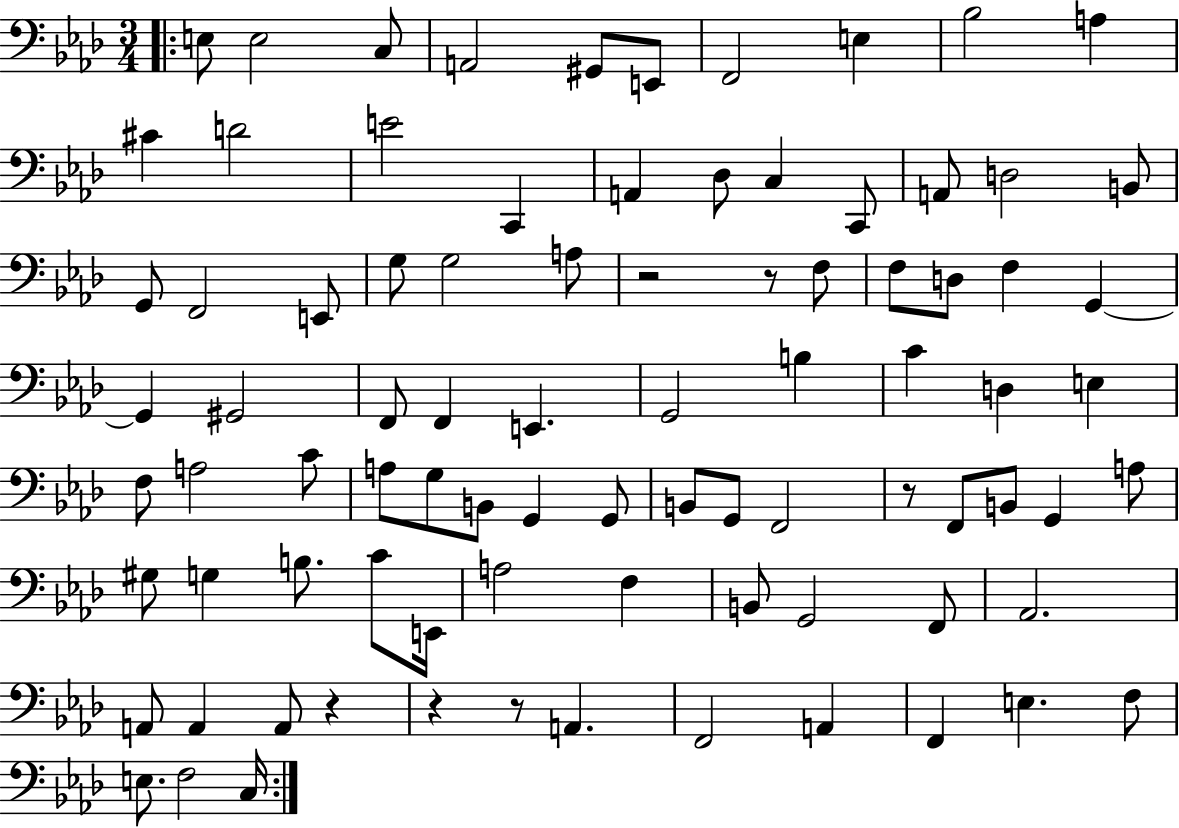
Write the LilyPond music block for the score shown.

{
  \clef bass
  \numericTimeSignature
  \time 3/4
  \key aes \major
  \repeat volta 2 { \bar ".|:" e8 e2 c8 | a,2 gis,8 e,8 | f,2 e4 | bes2 a4 | \break cis'4 d'2 | e'2 c,4 | a,4 des8 c4 c,8 | a,8 d2 b,8 | \break g,8 f,2 e,8 | g8 g2 a8 | r2 r8 f8 | f8 d8 f4 g,4~ | \break g,4 gis,2 | f,8 f,4 e,4. | g,2 b4 | c'4 d4 e4 | \break f8 a2 c'8 | a8 g8 b,8 g,4 g,8 | b,8 g,8 f,2 | r8 f,8 b,8 g,4 a8 | \break gis8 g4 b8. c'8 e,16 | a2 f4 | b,8 g,2 f,8 | aes,2. | \break a,8 a,4 a,8 r4 | r4 r8 a,4. | f,2 a,4 | f,4 e4. f8 | \break e8. f2 c16 | }
}